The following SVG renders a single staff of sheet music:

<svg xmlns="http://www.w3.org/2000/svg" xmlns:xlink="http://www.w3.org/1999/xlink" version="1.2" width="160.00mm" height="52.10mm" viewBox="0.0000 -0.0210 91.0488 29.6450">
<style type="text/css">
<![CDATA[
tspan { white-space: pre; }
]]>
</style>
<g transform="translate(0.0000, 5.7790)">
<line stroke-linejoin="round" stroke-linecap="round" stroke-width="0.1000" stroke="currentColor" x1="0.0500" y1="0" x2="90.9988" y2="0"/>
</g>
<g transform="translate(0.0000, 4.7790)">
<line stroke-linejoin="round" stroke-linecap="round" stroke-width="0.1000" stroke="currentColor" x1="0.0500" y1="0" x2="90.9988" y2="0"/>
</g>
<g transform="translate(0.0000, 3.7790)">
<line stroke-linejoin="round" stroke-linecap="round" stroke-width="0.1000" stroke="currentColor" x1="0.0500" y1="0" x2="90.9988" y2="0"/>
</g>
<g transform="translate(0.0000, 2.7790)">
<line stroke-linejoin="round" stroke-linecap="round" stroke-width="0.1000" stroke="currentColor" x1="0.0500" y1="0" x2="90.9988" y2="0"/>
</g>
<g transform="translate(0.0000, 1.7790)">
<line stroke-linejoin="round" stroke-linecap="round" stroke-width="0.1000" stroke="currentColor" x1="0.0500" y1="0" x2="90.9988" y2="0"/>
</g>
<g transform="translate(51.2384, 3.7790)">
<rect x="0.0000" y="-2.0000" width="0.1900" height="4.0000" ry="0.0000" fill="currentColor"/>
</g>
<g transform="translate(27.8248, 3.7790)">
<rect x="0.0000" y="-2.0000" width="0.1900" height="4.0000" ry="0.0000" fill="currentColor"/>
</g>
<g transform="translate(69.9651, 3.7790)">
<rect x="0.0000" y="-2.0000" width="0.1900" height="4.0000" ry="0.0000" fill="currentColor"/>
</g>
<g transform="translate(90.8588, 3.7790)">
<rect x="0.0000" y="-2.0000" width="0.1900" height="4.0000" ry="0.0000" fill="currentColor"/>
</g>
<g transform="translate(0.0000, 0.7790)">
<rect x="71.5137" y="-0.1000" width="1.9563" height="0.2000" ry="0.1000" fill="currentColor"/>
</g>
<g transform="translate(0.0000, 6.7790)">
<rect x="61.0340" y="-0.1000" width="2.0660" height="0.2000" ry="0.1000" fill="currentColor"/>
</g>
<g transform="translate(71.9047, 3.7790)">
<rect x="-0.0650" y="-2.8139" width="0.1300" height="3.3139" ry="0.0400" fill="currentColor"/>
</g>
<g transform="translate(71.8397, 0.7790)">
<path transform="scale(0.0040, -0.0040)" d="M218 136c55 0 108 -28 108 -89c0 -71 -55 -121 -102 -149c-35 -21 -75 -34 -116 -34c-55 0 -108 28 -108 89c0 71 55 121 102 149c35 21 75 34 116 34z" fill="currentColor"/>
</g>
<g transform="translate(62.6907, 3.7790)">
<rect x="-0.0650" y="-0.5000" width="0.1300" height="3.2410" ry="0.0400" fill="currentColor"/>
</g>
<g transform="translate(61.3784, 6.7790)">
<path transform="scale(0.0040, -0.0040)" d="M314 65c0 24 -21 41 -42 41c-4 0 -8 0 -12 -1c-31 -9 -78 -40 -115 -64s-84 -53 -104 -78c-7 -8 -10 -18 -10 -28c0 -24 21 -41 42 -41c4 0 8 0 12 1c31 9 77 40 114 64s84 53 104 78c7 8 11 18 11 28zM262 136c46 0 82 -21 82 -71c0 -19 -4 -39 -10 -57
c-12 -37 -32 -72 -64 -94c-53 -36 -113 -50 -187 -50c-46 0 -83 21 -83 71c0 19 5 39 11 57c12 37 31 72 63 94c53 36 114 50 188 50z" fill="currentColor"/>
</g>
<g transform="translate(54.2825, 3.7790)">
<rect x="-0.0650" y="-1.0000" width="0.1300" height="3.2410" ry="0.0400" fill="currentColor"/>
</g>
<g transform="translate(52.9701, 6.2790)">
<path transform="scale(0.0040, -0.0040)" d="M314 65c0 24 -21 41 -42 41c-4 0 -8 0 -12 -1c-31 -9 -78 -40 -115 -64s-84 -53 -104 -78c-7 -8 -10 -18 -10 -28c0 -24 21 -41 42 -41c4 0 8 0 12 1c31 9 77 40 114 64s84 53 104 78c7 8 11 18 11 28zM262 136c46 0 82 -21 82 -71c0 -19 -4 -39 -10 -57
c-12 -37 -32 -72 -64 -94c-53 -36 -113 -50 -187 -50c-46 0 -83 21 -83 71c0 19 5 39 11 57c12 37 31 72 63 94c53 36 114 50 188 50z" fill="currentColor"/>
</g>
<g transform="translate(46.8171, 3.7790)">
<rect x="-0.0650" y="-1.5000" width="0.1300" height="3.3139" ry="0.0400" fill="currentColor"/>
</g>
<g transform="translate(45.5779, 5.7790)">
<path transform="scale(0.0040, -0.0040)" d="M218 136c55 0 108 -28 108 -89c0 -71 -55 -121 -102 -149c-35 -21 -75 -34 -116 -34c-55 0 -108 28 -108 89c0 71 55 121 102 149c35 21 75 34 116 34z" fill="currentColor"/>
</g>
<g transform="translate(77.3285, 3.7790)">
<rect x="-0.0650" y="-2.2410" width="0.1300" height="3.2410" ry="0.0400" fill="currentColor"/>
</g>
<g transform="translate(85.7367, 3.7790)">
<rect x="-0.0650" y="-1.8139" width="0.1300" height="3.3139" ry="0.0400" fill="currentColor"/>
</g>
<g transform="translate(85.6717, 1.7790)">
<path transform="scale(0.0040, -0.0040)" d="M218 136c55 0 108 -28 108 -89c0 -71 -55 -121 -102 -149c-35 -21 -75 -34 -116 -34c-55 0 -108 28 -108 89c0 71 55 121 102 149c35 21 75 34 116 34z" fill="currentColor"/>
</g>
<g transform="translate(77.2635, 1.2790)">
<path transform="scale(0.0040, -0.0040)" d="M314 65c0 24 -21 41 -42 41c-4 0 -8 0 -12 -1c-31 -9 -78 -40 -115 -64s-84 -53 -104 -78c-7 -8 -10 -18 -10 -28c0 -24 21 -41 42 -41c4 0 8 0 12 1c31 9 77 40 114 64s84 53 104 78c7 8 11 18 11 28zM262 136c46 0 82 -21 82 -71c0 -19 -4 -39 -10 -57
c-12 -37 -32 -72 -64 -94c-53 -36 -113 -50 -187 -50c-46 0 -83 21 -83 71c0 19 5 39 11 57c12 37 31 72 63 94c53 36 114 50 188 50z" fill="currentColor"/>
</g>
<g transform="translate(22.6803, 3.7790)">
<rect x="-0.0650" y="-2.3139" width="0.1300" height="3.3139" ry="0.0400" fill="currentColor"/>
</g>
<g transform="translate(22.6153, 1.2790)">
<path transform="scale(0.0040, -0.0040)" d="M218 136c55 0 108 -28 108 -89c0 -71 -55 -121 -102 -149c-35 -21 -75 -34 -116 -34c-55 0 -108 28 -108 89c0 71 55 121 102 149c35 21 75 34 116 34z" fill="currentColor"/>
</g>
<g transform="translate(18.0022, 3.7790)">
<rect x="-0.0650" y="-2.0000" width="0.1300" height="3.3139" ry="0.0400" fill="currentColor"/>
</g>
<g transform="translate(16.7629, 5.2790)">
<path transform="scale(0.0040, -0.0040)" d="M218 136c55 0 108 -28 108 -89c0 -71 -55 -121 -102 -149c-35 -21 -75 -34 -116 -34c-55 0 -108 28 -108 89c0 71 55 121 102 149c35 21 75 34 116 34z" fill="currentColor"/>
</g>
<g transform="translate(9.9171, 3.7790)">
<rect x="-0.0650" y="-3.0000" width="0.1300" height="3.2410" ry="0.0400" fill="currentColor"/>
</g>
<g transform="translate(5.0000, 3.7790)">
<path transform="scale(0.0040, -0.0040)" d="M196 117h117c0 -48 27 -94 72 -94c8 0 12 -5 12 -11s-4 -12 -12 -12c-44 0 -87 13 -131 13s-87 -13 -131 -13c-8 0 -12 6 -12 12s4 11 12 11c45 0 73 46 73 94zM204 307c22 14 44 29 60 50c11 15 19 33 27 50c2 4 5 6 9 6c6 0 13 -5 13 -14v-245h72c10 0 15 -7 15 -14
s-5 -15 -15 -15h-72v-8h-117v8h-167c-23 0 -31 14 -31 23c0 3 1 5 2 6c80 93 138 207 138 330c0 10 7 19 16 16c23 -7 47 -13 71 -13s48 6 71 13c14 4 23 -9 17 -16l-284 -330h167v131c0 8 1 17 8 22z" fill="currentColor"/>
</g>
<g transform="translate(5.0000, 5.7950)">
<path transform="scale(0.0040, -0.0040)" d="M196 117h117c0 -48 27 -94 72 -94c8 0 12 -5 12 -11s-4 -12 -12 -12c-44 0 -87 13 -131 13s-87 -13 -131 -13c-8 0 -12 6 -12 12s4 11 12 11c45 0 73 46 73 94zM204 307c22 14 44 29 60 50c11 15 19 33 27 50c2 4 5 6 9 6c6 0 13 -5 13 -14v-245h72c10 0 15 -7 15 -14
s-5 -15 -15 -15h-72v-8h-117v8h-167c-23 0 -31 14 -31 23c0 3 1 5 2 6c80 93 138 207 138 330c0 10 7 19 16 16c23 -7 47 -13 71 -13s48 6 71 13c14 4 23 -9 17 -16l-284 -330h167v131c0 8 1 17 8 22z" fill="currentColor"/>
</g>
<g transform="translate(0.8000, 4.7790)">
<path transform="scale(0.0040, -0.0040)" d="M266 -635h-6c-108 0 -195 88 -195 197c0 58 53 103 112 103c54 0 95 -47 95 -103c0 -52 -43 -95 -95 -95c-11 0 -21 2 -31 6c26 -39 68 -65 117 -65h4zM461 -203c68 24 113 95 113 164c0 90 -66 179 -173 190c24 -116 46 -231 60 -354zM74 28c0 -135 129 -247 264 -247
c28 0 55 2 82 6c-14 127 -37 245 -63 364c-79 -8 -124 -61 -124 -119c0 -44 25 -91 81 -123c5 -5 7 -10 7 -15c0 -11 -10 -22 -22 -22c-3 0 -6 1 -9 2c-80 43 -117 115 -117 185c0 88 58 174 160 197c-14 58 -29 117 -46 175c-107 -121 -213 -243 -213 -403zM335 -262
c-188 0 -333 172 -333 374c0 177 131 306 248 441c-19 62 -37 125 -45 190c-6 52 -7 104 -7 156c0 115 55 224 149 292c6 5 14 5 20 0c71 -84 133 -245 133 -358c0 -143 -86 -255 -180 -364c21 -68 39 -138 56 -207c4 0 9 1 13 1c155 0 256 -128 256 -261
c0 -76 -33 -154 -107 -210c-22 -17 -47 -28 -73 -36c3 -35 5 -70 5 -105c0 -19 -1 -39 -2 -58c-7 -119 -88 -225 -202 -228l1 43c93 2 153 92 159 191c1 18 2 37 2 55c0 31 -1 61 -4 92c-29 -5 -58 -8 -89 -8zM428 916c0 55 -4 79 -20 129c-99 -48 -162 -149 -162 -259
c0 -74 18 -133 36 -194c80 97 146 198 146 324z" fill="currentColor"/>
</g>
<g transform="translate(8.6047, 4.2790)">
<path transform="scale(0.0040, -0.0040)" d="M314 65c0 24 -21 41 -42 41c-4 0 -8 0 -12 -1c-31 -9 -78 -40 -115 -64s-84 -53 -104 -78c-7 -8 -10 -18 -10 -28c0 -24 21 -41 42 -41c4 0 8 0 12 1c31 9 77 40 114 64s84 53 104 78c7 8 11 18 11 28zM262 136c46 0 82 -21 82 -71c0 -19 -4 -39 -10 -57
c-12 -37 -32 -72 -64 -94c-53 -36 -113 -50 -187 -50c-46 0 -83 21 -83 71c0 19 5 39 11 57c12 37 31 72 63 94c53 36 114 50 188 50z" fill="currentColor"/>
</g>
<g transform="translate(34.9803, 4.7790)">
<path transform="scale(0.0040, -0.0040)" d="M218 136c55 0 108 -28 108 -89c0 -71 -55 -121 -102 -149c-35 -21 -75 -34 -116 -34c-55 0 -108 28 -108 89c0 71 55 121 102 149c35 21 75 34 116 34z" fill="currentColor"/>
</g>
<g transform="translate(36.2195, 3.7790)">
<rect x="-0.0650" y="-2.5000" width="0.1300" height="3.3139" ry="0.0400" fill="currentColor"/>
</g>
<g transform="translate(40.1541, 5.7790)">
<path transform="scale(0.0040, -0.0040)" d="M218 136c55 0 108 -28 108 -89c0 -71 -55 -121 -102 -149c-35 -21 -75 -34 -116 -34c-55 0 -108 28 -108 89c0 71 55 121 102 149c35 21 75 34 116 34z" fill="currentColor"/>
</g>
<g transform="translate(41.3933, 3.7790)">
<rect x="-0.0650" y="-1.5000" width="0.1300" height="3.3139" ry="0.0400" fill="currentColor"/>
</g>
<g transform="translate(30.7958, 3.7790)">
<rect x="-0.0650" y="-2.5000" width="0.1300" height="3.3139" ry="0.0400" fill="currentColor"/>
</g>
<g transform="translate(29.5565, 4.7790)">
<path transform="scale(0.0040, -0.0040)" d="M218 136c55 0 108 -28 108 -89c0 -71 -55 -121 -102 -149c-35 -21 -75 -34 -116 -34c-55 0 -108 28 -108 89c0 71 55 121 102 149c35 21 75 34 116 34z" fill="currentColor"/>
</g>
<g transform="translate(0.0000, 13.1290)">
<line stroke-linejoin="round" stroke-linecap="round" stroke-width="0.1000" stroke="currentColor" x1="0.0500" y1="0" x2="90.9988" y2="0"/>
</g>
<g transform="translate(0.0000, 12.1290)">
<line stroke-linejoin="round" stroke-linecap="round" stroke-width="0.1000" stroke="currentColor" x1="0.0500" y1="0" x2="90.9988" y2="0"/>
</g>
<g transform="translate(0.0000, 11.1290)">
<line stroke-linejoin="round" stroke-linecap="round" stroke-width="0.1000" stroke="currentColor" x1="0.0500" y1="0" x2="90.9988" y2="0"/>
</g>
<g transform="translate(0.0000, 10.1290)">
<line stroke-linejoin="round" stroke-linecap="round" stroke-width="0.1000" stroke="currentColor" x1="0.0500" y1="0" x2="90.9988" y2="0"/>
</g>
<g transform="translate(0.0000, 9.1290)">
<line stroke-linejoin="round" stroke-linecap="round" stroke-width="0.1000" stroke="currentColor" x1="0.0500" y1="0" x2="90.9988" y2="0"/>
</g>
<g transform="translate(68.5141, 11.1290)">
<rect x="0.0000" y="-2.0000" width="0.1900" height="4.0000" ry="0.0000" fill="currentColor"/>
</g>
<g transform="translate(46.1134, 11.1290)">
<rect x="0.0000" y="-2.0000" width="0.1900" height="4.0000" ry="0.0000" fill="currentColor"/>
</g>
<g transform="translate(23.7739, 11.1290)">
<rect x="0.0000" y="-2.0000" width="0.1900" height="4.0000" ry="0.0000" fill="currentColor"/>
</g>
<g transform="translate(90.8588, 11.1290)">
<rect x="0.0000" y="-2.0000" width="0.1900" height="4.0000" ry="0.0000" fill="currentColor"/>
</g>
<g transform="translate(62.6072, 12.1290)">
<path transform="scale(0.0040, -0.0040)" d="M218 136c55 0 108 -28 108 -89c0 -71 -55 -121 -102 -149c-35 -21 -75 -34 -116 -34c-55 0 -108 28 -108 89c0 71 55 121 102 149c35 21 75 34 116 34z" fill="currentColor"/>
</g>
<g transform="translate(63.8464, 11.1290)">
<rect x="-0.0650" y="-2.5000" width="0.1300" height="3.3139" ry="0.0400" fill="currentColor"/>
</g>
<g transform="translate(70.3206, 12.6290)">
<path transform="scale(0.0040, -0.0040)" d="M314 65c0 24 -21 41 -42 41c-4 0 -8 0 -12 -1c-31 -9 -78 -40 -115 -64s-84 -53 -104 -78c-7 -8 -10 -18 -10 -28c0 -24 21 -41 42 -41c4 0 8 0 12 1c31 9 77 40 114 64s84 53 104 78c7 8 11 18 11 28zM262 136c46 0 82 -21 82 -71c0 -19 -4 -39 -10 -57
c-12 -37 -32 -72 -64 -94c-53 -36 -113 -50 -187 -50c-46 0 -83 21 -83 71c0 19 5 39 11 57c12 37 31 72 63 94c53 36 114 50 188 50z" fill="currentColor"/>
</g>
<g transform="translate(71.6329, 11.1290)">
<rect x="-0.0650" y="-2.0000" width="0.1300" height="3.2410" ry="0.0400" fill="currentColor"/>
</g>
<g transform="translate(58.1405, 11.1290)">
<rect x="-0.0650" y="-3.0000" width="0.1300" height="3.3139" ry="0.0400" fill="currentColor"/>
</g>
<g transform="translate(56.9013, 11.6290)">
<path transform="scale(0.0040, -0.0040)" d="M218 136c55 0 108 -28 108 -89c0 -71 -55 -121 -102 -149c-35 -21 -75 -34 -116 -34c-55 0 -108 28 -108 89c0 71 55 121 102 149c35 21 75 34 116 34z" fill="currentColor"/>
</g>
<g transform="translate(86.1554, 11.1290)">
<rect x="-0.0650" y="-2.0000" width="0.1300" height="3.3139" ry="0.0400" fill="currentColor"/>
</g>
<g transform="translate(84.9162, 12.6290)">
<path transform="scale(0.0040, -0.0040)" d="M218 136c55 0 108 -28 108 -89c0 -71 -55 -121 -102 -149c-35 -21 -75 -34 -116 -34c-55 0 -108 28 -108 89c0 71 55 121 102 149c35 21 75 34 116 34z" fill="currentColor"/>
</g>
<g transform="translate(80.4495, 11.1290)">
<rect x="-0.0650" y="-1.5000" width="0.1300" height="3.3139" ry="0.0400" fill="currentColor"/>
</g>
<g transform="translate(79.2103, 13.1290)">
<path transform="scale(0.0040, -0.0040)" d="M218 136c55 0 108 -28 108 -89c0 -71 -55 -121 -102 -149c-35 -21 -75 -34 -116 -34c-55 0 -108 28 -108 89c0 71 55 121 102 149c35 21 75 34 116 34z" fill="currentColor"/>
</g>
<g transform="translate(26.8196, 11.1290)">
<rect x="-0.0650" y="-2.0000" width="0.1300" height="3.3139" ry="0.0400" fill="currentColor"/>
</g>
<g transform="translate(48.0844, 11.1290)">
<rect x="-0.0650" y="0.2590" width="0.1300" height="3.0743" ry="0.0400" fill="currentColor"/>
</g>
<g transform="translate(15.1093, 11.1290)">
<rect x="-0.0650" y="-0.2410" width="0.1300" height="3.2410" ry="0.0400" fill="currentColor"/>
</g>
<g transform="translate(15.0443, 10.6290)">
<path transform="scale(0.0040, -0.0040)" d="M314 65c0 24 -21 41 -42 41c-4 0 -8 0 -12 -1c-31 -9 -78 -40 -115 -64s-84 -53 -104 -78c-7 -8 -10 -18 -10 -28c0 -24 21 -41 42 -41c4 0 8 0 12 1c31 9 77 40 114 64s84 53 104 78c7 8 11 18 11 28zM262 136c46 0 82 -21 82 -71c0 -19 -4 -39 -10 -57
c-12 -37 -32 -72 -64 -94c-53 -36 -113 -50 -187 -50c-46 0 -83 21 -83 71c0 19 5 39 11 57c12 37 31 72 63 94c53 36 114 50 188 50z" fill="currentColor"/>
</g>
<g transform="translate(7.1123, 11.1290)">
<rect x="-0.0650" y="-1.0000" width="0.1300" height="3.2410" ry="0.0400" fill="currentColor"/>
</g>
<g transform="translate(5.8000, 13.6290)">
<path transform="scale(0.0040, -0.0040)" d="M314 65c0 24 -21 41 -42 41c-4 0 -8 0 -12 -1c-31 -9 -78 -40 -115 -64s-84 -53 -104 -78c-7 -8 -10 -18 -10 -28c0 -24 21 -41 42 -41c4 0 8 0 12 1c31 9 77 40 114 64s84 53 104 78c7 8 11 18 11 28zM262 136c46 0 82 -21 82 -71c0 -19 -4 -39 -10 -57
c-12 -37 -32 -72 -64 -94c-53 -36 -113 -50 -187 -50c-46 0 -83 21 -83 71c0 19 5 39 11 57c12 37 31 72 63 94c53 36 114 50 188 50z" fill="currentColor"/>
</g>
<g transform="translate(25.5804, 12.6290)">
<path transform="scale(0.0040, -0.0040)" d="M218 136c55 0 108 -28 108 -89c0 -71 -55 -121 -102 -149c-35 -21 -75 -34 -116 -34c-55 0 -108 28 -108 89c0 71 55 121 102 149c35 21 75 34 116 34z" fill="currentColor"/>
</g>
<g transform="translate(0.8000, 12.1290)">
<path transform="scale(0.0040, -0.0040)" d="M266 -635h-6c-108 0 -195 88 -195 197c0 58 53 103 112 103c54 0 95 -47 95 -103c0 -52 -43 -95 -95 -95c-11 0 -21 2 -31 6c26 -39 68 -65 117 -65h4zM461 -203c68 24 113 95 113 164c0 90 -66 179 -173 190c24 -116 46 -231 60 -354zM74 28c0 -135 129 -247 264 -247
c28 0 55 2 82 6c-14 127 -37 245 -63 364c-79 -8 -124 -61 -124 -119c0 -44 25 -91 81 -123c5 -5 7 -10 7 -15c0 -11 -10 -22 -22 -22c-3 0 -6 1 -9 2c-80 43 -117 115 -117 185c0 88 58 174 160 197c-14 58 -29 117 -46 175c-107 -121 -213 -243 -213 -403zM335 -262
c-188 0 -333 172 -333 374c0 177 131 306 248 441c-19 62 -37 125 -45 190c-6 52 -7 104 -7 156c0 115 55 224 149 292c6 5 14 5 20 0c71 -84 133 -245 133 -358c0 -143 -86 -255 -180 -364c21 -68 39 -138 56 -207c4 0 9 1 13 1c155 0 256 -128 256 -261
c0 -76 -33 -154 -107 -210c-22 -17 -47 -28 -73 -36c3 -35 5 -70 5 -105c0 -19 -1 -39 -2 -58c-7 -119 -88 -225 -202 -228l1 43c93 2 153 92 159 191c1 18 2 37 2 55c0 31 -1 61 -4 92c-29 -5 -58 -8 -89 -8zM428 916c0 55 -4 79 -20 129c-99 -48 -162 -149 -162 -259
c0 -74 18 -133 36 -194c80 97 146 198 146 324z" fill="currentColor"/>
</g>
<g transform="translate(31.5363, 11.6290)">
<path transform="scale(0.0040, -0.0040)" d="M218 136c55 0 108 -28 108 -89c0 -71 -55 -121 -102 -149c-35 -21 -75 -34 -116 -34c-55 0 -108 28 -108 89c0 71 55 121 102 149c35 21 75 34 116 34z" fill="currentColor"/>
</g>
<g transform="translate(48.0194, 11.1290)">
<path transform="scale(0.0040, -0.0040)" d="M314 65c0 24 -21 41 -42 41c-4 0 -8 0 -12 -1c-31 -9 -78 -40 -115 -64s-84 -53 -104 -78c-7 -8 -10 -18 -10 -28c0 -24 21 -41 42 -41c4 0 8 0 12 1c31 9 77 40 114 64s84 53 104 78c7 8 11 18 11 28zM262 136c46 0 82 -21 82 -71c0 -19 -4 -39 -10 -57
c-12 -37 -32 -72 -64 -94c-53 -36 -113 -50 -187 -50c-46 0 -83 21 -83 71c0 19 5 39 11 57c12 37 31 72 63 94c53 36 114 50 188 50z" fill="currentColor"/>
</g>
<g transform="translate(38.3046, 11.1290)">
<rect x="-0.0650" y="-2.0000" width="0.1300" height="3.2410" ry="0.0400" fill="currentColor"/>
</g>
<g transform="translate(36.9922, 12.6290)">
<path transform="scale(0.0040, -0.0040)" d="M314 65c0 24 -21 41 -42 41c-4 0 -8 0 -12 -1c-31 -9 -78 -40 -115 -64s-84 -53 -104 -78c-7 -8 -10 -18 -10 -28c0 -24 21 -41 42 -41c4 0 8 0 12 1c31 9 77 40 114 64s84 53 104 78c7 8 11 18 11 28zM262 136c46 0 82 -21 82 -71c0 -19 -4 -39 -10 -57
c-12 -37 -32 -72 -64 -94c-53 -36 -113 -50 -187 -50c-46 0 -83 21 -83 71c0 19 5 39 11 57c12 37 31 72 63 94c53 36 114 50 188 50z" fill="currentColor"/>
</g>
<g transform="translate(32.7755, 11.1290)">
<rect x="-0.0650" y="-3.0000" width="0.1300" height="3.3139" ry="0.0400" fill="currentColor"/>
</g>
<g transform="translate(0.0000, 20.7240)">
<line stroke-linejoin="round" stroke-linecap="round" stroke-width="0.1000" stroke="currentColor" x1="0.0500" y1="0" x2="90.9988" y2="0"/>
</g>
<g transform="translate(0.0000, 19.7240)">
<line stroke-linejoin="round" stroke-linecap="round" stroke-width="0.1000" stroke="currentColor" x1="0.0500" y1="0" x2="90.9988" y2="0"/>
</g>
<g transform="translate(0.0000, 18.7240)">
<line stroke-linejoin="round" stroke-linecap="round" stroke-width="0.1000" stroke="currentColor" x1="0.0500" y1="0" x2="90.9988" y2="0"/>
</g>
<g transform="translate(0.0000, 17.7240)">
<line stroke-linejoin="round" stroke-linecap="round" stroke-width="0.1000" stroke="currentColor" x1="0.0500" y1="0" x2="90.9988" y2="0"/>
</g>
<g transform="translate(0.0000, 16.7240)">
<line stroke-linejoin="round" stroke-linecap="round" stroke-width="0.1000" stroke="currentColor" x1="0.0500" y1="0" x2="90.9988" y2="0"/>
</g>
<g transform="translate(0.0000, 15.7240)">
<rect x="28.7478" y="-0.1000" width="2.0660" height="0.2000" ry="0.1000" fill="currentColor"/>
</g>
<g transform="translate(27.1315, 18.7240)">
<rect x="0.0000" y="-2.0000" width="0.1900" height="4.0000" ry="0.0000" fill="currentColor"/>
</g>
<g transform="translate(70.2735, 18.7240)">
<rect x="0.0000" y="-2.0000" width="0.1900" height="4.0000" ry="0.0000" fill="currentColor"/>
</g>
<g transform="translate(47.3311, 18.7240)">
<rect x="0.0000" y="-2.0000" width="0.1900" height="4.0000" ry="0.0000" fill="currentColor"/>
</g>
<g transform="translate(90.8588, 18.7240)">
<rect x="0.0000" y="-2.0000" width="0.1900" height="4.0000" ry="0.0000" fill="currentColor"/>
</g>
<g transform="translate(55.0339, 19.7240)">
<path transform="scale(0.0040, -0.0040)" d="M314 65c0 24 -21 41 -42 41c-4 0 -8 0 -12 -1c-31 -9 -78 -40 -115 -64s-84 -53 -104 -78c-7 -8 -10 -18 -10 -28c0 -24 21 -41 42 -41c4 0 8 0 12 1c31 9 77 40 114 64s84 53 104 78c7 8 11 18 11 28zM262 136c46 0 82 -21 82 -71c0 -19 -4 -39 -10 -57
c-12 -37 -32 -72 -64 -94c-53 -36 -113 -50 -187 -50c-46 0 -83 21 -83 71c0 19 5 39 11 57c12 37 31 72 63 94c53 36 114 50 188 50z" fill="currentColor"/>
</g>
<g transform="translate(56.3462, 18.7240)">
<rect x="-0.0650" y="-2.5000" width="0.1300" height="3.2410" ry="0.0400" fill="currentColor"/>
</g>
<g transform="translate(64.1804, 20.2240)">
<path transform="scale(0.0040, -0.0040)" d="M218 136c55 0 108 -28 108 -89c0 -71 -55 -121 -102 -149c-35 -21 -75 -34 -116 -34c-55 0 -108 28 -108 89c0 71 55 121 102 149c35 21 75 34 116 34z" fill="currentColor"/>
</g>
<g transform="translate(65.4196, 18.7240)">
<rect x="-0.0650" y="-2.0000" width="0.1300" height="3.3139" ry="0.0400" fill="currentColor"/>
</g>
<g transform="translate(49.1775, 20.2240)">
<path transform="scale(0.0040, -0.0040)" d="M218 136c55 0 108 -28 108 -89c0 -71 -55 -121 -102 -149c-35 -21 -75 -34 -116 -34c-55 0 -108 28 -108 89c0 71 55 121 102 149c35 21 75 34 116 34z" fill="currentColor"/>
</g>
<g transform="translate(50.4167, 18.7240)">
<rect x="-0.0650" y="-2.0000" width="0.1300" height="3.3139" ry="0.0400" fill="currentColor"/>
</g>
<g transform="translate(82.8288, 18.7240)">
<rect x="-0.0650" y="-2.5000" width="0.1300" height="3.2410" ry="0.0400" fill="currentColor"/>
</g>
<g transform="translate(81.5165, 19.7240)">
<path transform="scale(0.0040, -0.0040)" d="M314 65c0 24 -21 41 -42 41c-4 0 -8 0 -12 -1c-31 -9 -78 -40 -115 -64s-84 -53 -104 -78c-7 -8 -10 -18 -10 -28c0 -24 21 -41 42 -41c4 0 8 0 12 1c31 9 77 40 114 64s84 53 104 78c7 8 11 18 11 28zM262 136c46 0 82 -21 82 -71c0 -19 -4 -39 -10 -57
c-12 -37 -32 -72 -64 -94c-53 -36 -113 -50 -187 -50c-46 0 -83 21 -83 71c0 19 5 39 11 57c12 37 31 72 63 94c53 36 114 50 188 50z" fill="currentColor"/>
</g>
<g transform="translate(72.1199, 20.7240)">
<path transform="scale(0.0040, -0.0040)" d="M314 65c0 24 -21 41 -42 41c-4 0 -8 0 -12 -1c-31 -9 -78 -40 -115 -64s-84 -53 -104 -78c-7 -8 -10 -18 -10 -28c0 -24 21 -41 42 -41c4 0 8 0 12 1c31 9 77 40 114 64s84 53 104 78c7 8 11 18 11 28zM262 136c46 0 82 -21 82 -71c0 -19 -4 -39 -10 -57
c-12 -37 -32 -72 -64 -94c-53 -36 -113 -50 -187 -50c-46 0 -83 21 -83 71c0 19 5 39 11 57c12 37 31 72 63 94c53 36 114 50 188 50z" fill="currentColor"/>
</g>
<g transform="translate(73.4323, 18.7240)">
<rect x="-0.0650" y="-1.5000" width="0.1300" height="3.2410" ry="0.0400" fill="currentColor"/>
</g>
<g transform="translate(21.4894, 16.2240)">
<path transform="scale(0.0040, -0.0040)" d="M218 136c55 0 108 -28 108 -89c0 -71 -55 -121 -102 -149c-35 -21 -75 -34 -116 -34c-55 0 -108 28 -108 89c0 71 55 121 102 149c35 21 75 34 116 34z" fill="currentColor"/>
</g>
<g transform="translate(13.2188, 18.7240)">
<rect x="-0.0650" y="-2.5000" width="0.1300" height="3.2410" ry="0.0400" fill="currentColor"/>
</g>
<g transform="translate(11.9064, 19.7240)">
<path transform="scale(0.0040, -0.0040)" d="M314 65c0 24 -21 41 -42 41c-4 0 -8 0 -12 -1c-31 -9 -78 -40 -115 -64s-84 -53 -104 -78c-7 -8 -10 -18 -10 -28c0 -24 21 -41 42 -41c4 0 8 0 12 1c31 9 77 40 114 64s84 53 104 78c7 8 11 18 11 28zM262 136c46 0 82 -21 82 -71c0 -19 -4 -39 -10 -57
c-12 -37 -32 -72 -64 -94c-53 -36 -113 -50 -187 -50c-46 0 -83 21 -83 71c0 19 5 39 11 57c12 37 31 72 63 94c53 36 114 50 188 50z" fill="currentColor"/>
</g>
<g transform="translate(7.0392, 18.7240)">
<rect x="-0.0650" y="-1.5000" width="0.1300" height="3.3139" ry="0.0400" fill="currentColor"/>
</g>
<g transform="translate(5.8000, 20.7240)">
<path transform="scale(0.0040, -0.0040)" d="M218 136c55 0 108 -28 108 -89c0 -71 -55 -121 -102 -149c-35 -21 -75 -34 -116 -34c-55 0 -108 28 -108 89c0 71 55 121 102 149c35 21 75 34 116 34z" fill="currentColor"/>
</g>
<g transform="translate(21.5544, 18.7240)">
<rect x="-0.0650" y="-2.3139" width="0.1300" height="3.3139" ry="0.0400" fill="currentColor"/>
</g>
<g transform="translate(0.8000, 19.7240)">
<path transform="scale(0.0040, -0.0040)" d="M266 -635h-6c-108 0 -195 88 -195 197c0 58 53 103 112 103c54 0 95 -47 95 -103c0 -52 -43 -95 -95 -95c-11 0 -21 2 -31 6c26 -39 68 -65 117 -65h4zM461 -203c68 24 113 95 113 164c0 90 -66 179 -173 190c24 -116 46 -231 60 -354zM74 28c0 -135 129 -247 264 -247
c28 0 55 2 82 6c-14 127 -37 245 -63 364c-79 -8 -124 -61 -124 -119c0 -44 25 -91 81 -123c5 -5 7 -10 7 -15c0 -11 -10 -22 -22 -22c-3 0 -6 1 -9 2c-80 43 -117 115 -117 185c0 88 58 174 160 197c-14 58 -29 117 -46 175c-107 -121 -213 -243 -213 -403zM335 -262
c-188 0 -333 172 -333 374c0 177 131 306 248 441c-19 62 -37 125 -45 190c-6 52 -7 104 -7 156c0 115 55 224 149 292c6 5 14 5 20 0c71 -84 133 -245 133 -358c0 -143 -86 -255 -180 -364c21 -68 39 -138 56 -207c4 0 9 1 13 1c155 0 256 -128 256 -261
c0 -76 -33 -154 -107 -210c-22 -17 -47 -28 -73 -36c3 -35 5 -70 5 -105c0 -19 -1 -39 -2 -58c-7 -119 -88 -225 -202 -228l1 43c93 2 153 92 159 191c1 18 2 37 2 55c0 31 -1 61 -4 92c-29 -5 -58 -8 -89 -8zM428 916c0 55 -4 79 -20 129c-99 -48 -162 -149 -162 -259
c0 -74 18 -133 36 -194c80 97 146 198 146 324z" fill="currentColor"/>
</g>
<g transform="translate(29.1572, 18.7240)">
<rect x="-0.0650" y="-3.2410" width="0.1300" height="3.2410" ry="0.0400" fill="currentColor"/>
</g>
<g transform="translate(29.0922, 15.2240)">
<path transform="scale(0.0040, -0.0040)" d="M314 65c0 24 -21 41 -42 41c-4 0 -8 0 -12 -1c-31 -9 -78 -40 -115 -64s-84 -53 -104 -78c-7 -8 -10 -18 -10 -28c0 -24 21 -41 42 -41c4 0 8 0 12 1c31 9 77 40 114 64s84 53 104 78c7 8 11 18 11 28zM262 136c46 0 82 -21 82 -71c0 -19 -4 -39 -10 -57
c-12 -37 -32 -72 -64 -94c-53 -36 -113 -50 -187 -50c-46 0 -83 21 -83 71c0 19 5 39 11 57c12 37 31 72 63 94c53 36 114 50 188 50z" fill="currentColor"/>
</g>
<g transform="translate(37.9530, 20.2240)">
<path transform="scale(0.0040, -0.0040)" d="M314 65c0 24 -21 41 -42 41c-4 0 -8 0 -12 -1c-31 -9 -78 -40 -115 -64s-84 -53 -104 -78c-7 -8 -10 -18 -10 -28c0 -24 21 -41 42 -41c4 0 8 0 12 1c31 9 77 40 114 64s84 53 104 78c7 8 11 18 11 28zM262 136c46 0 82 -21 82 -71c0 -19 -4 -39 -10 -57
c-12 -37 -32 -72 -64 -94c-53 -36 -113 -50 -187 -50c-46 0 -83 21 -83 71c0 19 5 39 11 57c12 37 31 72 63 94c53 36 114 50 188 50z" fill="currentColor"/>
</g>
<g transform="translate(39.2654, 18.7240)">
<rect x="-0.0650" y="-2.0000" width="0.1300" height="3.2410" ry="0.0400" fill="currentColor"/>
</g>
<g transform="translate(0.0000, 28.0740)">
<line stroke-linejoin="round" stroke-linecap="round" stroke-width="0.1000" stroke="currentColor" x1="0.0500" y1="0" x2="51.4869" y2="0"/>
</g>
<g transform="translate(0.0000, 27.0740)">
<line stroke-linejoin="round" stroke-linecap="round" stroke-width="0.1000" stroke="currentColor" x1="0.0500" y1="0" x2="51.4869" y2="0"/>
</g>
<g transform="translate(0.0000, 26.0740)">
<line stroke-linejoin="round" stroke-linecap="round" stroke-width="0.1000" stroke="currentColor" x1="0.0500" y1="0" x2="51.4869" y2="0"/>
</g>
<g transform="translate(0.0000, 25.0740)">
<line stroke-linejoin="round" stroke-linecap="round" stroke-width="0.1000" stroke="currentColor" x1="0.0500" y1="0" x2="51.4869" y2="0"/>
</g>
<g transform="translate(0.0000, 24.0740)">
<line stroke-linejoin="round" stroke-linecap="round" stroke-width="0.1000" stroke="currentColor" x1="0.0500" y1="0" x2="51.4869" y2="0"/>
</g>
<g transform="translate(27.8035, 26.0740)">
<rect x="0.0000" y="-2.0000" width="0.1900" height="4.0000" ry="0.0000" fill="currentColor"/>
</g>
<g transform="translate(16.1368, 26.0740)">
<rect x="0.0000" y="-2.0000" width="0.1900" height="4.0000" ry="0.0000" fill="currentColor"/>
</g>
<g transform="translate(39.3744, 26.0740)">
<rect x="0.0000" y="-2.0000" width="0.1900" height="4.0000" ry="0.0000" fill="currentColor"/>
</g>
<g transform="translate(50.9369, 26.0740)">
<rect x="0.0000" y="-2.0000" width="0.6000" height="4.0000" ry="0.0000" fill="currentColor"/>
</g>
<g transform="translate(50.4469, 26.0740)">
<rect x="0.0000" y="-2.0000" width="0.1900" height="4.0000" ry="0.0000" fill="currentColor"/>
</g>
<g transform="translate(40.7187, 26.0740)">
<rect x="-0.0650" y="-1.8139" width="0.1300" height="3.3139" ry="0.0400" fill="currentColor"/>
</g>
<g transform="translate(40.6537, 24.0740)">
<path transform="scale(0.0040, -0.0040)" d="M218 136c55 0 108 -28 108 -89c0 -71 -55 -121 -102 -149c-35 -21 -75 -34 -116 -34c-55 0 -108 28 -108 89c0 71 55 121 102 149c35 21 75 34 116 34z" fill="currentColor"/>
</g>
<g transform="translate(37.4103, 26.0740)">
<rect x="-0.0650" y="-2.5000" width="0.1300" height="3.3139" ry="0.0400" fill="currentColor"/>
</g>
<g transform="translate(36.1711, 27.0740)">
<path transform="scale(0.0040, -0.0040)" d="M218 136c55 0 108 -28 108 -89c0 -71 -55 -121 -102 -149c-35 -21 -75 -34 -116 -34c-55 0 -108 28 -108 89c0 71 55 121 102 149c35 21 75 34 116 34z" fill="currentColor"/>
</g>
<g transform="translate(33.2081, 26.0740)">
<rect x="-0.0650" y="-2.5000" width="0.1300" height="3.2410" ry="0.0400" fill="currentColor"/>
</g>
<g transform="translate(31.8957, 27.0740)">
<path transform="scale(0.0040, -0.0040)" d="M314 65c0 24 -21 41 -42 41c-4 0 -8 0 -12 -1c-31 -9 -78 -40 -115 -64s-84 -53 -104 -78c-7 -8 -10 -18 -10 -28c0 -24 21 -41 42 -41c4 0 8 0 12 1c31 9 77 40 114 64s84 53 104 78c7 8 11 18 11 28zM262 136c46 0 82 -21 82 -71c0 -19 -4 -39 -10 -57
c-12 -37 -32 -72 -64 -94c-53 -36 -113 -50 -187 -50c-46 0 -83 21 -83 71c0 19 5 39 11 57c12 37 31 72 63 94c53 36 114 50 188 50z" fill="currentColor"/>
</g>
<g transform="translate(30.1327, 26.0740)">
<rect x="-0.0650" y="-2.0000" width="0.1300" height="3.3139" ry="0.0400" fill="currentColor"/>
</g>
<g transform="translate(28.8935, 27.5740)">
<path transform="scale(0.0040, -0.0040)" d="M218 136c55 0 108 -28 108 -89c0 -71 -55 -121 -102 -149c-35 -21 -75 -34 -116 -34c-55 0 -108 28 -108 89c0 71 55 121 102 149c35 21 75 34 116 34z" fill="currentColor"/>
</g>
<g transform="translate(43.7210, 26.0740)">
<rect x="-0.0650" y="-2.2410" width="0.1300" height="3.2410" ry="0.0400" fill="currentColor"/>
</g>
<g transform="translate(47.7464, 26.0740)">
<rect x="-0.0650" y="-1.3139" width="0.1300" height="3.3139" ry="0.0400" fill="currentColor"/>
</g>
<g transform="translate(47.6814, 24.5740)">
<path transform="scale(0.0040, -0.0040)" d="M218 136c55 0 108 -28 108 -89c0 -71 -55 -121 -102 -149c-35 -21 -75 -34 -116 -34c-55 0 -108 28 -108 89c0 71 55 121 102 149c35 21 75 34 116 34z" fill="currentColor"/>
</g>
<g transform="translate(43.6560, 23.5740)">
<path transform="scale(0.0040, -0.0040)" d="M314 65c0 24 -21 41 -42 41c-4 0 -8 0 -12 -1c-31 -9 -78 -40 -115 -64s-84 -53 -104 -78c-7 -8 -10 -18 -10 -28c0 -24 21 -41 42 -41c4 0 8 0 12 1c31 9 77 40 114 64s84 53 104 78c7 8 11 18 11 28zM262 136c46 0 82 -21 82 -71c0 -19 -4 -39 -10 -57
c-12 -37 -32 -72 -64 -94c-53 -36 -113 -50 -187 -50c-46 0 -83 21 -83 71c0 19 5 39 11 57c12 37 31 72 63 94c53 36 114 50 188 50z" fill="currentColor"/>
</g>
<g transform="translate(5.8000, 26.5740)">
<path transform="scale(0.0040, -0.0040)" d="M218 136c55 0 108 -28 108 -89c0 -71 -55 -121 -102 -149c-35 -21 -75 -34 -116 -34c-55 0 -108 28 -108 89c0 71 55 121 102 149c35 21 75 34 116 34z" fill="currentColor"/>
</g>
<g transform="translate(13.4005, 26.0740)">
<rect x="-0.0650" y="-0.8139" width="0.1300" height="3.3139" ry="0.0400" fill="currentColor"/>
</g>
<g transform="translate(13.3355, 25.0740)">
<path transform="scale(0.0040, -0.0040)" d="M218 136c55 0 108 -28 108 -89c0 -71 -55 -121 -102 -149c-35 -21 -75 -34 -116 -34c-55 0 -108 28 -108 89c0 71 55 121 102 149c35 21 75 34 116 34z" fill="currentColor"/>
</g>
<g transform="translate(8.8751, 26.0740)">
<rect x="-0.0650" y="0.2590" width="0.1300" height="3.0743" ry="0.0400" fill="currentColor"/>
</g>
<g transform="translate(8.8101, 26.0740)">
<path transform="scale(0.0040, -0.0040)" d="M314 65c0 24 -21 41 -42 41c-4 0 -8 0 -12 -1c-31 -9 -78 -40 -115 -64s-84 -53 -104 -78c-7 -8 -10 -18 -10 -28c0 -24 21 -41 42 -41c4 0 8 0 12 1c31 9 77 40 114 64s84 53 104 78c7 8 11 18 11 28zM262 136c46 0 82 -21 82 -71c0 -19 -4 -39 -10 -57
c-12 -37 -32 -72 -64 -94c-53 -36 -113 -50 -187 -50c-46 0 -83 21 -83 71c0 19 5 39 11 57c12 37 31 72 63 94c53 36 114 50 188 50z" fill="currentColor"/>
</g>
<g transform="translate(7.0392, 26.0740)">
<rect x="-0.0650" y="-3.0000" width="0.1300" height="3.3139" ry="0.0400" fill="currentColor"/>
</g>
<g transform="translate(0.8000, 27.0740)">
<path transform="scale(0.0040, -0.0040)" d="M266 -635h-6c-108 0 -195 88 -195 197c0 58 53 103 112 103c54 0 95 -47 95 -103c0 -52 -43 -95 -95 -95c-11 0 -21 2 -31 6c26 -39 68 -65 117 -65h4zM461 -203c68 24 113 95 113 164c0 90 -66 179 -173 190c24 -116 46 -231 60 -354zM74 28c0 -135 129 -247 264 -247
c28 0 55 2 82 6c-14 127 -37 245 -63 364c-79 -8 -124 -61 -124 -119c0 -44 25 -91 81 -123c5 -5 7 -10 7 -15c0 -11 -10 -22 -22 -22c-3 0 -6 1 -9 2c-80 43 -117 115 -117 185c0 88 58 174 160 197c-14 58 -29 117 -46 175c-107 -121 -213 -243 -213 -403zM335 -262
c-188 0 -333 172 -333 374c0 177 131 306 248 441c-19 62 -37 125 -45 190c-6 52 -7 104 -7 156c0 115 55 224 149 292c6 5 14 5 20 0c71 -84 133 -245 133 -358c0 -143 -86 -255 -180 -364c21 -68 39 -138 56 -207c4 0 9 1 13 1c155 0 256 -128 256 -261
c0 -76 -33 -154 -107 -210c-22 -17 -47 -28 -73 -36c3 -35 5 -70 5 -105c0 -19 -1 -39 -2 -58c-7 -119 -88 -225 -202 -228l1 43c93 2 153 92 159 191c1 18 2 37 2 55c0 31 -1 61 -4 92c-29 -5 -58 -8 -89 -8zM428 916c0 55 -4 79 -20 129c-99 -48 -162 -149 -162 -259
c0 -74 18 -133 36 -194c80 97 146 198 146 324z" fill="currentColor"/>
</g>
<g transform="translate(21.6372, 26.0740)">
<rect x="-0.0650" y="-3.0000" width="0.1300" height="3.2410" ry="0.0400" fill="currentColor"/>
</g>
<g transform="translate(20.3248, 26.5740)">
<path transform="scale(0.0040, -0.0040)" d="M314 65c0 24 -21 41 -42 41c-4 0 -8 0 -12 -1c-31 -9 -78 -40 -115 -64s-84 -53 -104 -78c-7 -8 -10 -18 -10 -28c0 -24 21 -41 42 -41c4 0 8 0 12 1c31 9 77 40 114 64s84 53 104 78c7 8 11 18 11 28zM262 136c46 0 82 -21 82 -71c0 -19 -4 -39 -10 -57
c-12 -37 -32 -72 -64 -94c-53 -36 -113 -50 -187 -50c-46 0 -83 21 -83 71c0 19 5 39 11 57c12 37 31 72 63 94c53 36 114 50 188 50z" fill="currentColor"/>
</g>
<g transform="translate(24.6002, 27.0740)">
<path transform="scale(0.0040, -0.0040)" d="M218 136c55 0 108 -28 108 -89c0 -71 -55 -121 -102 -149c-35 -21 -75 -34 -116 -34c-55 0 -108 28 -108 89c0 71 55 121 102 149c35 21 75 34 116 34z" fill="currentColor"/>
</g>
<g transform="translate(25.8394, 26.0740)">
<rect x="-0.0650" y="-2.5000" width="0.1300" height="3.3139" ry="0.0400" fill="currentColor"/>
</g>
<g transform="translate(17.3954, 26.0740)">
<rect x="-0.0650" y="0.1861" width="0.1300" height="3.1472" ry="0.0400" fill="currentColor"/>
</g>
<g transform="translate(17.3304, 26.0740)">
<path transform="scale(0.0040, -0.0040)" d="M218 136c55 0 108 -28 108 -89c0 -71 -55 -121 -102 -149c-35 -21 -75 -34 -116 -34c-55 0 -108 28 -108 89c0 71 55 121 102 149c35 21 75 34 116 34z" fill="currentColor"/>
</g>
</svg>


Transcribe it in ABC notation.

X:1
T:
M:4/4
L:1/8
K:C
A4 F2 g2 | G2 G2 E2 E2 | D4 C4 | a2 g4 f2 |
D4 c4 | F2 A2 F4 | B4 A2 G2 | F4 E2 F2 |
E2 G4 g2 | b4 F4 | F2 G4 F2 | E4 G4 |
A2 B4 d2 | B2 A4 G2 | F2 G4 G2 | f2 g4 e2 |]